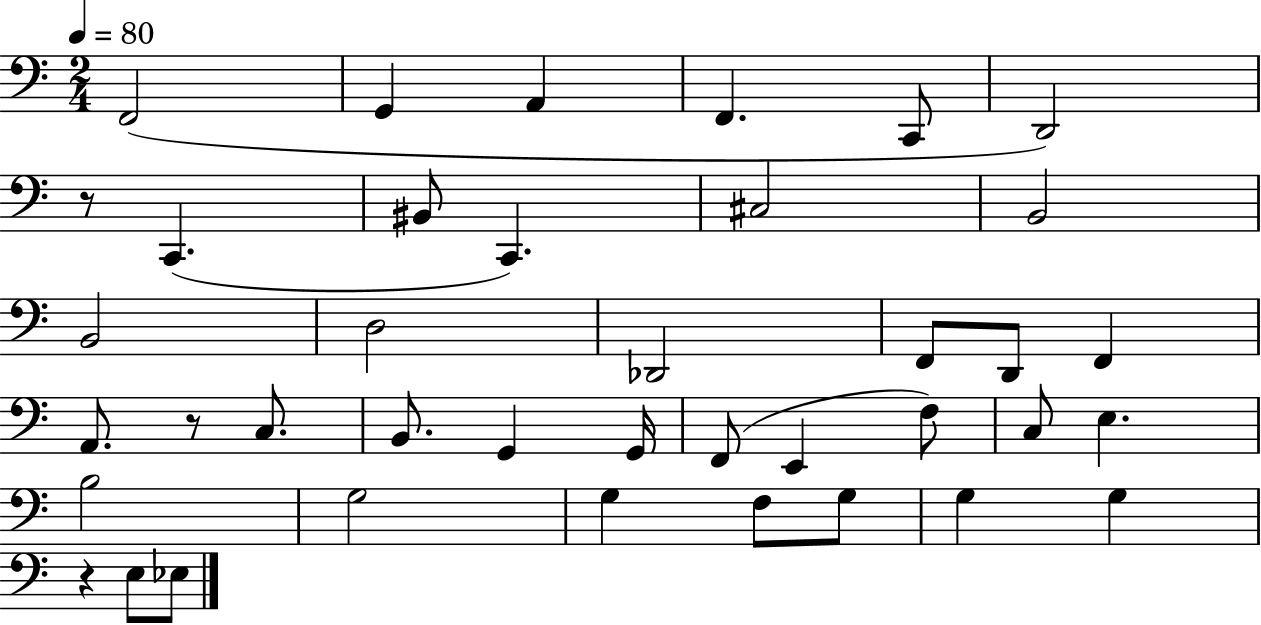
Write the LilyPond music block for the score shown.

{
  \clef bass
  \numericTimeSignature
  \time 2/4
  \key c \major
  \tempo 4 = 80
  f,2( | g,4 a,4 | f,4. c,8 | d,2) | \break r8 c,4.( | bis,8 c,4.) | cis2 | b,2 | \break b,2 | d2 | des,2 | f,8 d,8 f,4 | \break a,8. r8 c8. | b,8. g,4 g,16 | f,8( e,4 f8) | c8 e4. | \break b2 | g2 | g4 f8 g8 | g4 g4 | \break r4 e8 ees8 | \bar "|."
}